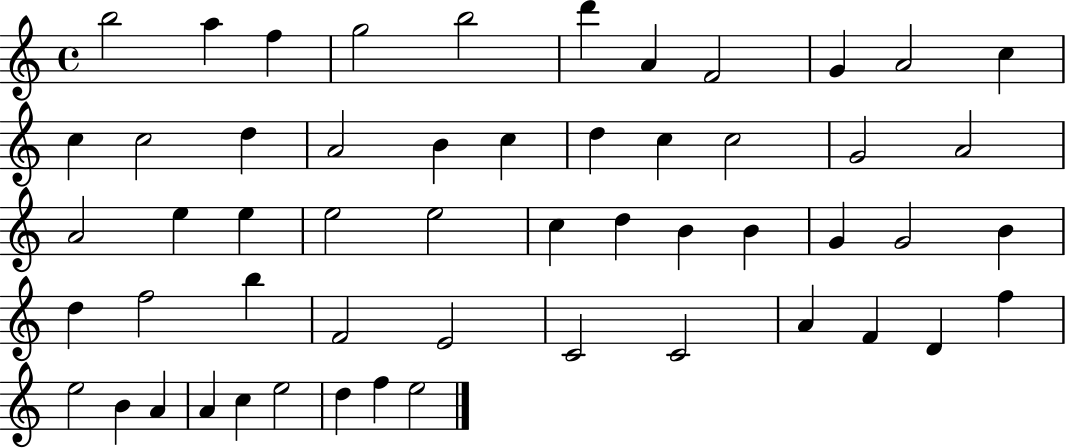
B5/h A5/q F5/q G5/h B5/h D6/q A4/q F4/h G4/q A4/h C5/q C5/q C5/h D5/q A4/h B4/q C5/q D5/q C5/q C5/h G4/h A4/h A4/h E5/q E5/q E5/h E5/h C5/q D5/q B4/q B4/q G4/q G4/h B4/q D5/q F5/h B5/q F4/h E4/h C4/h C4/h A4/q F4/q D4/q F5/q E5/h B4/q A4/q A4/q C5/q E5/h D5/q F5/q E5/h